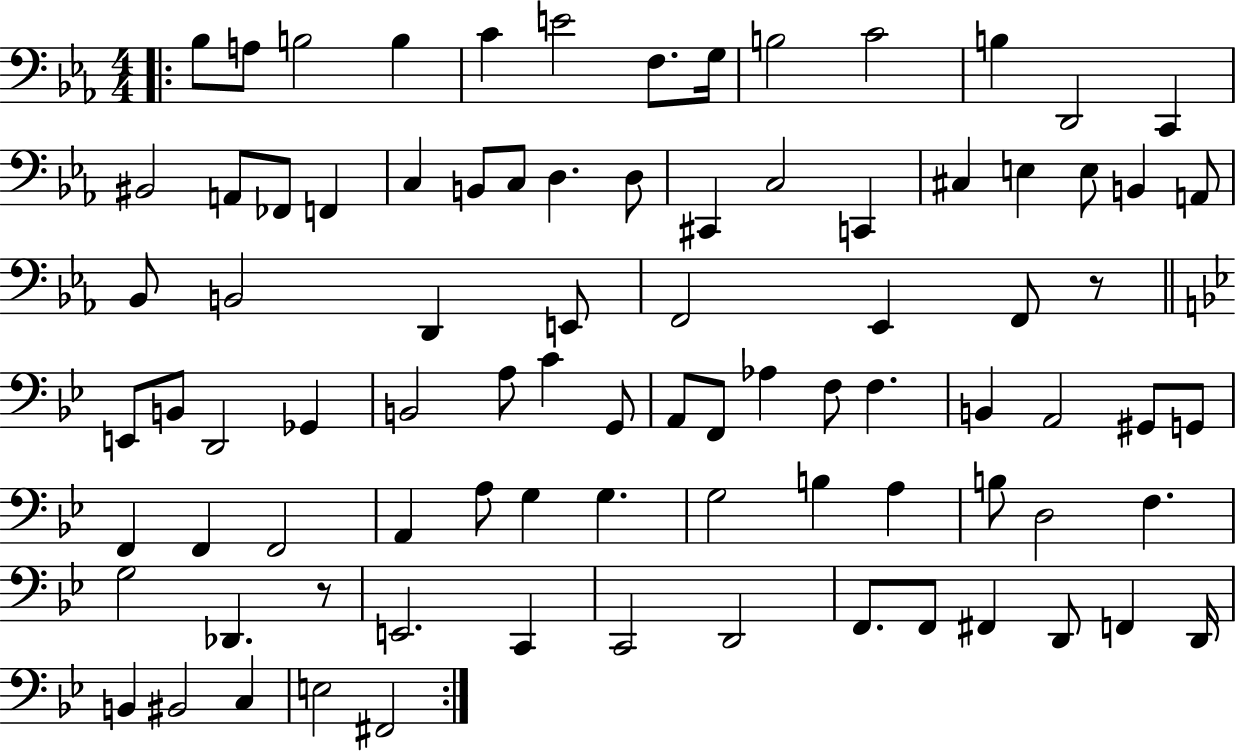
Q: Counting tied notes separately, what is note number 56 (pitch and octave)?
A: F2